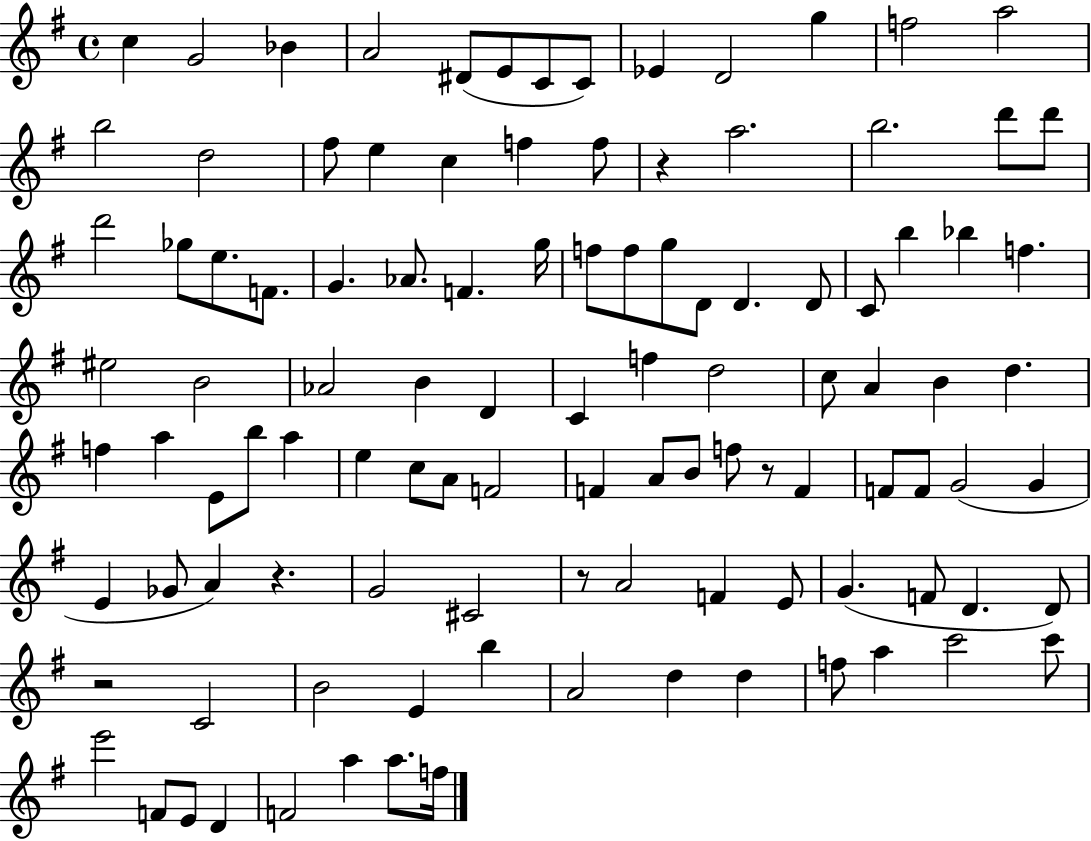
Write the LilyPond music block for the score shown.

{
  \clef treble
  \time 4/4
  \defaultTimeSignature
  \key g \major
  c''4 g'2 bes'4 | a'2 dis'8( e'8 c'8 c'8) | ees'4 d'2 g''4 | f''2 a''2 | \break b''2 d''2 | fis''8 e''4 c''4 f''4 f''8 | r4 a''2. | b''2. d'''8 d'''8 | \break d'''2 ges''8 e''8. f'8. | g'4. aes'8. f'4. g''16 | f''8 f''8 g''8 d'8 d'4. d'8 | c'8 b''4 bes''4 f''4. | \break eis''2 b'2 | aes'2 b'4 d'4 | c'4 f''4 d''2 | c''8 a'4 b'4 d''4. | \break f''4 a''4 e'8 b''8 a''4 | e''4 c''8 a'8 f'2 | f'4 a'8 b'8 f''8 r8 f'4 | f'8 f'8 g'2( g'4 | \break e'4 ges'8 a'4) r4. | g'2 cis'2 | r8 a'2 f'4 e'8 | g'4.( f'8 d'4. d'8) | \break r2 c'2 | b'2 e'4 b''4 | a'2 d''4 d''4 | f''8 a''4 c'''2 c'''8 | \break e'''2 f'8 e'8 d'4 | f'2 a''4 a''8. f''16 | \bar "|."
}